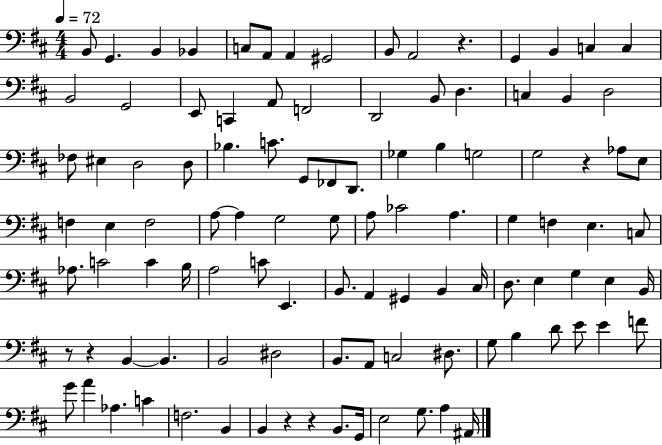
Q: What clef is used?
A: bass